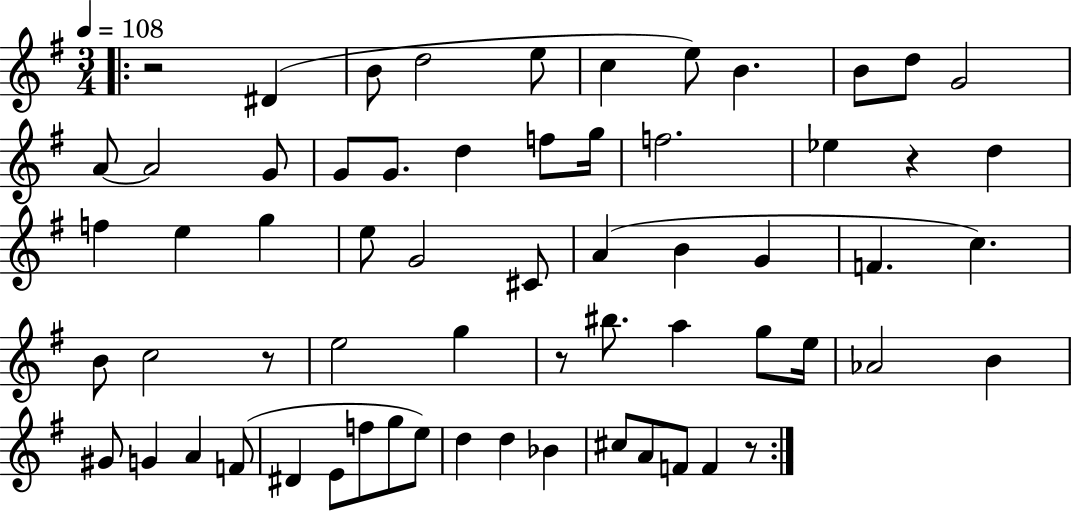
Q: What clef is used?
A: treble